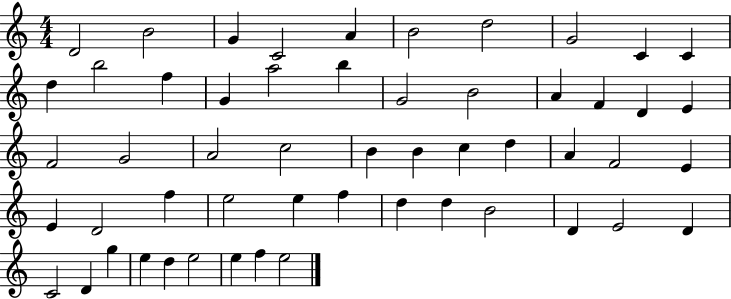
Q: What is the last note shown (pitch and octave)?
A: E5